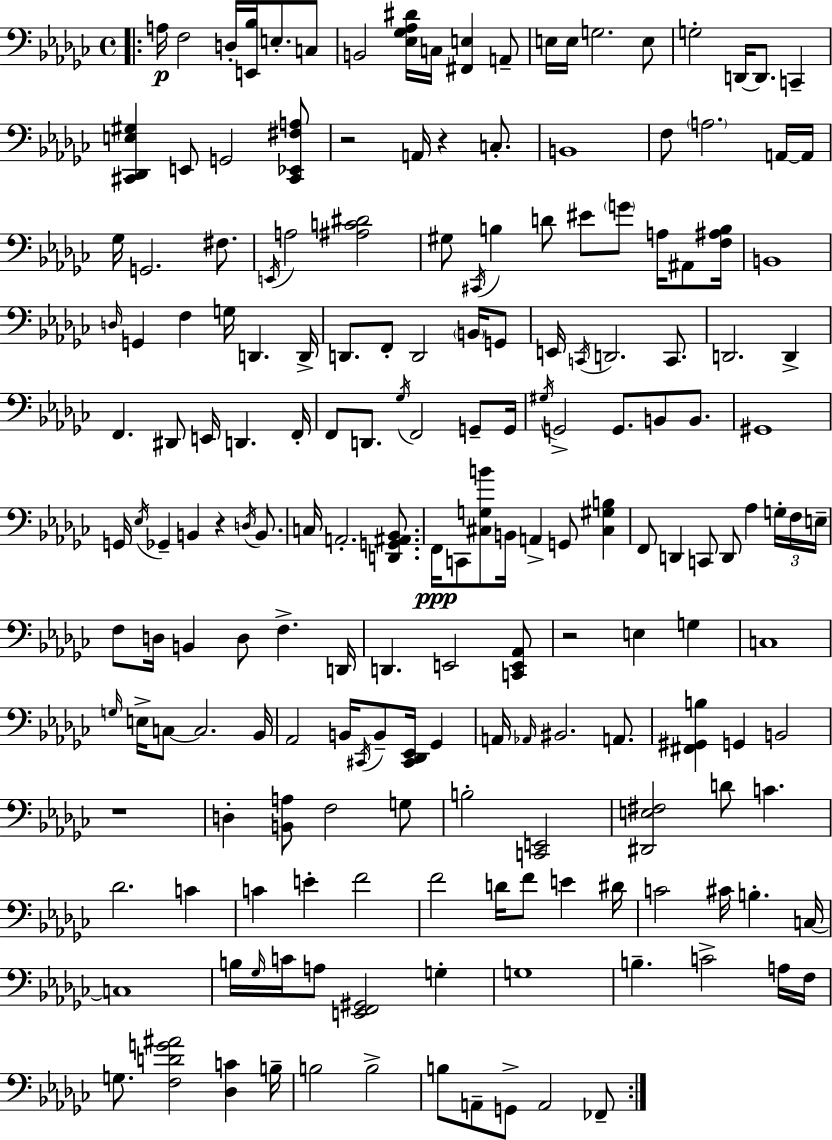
{
  \clef bass
  \time 4/4
  \defaultTimeSignature
  \key ees \minor
  \repeat volta 2 { \bar ".|:" a16\p f2 d16-. <e, bes>16 e8.-. c8 | b,2 <ees ges aes dis'>16 c16 <fis, e>4 a,8-- | e16 e16 g2. e8 | g2-. d,16~ d,8. c,4-- | \break <cis, des, e gis>4 e,8 g,2 <cis, ees, fis a>8 | r2 a,16 r4 c8.-. | b,1 | f8 \parenthesize a2. a,16~ a,16 | \break ges16 g,2. fis8. | \acciaccatura { e,16 } a2 <ais c' dis'>2 | gis8 \acciaccatura { cis,16 } b4 d'8 eis'8 \parenthesize g'8 a16 ais,8 <f ais b>16 | b,1 | \break \grace { d16 } g,4 f4 g16 d,4. d,16-> | d,8. f,8-. d,2 \parenthesize b,16 g,8 | e,16 \acciaccatura { c,16 } d,2. c,8. | d,2. d,4-> | \break f,4. dis,8 e,16 d,4. f,16-. | f,8 d,8. \acciaccatura { ges16 } f,2 g,8-- g,16 | \acciaccatura { gis16 } g,2-> g,8. b,8 b,8. | gis,1 | \break g,16 \acciaccatura { ees16 } ges,4-- b,4 r4 \acciaccatura { d16 } b,8. | c16 a,2.-. <d, g, ais, bes,>8. | f,16\ppp c,8 <cis g b'>8 b,16 a,4-> g,8 <cis gis b>4 | f,8 d,4 c,8 d,8 aes4 \tuplet 3/2 { g16-. f16 e16-- } | \break f8 d16 b,4 d8 f4.-> d,16 | d,4. e,2 <c, e, aes,>8 | r2 e4 g4 | c1 | \break \grace { g16 } e16-> c8~ c2. bes,16 | aes,2 b,16 \acciaccatura { cis,16 } b,8-- <cis, des, ees,>16 ges,4 | a,16 \grace { aes,16 } bis,2. a,8. | <fis, gis, b>4 g,4 b,2 | \break r1 | d4-. <b, a>8 f2 g8 | b2-. <c, e,>2 | <dis, e fis>2 d'8 c'4. | \break des'2. c'4 | c'4 e'4-. f'2 | f'2 d'16 f'8 e'4 dis'16 | c'2 cis'16 b4.-. c16~ | \break c1 | b16 \grace { ges16 } c'16 a8 <e, f, gis,>2 g4-. | g1 | b4.-- c'2-> a16 f16 | \break g8. <f d' g' ais'>2 <des c'>4 b16-- | b2 b2-> | b8 a,8-- g,8-> a,2 fes,8-- | }
}